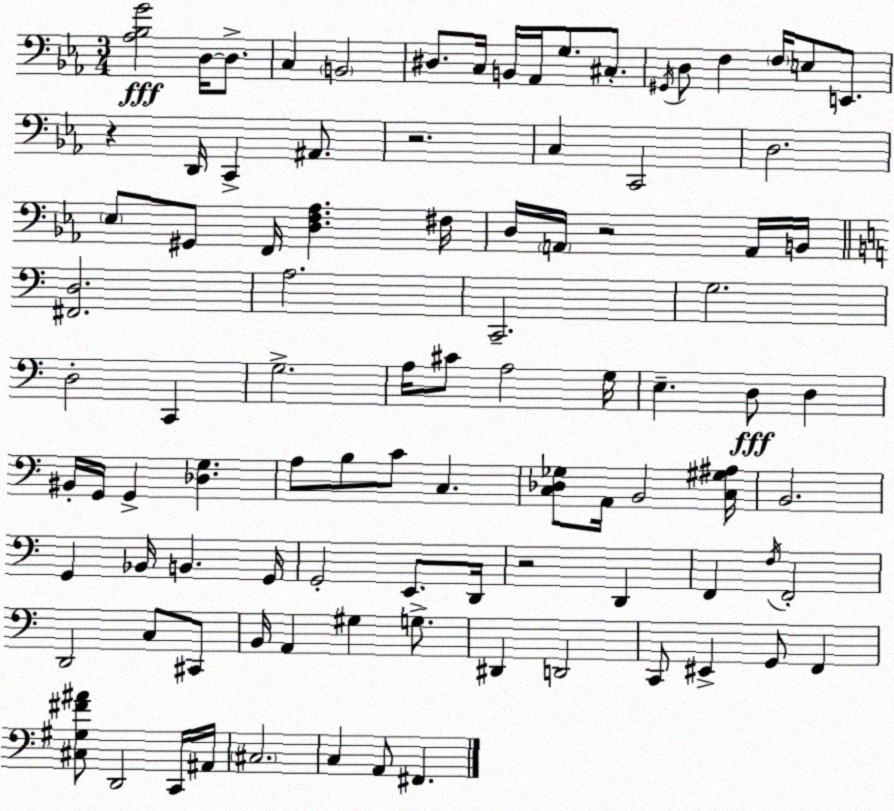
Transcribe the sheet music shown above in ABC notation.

X:1
T:
M:3/4
L:1/8
K:Cm clef=bass
!fff![A,B,G]4 D,/2- !accent!D,3/2 | C,2 =B,,4 | ^D,3/2 C,/2 =B,,/2 A,,/2 G,3/2 .^C,3/2 | {/^G,,/2} D, F,2 F,/2 =E, =E,,3/2 |
z2 D,,/2 !accent!C,,2 ^A,,3/2 | z6 | C,2 C,,4 | D,6 |
E, ^G,, F,,/2 [D,F,A,]3 ^F,/2 | D,/2 =A,,/2 z4 =A,,/2 =B,,/2 ||
K:C clef=bass
[^F,,D,]6 | A,6 | !tenuto!C,,6 | G,6 |
.D,4 C,,2 | !accent!G,6 | A,/2 ^C A,4 G,/2 | !tenuto!E,3 !fff!D, D,2 |
.^B,,/2 G,,/2 !accent!G,,2 [_D,G,]3 | A, B, C C,3 | [C,_D,_G,] A,,/2 B,,4 [C,^G,^A,]/2 | B,,6 |
G,,2 _B,,/2 =B,,3 G,,/2 | .G,,4 E,,3/2 D,,/2 | z4 D,,2 | F,,2 {/F,/2} .F,,4 |
D,,4 C, ^C,, | B,,/2 A,,2 ^G,2 !accent!=G,3/2 | ^D,,2 =D,,4 | C,, !accent!^E,,2 G,, F,,2 |
[^C,^G,^F^A] D,,4 =C,,/2 ^A,,/2 | ^C,6 | C,2 A,, ^F,,3 |]